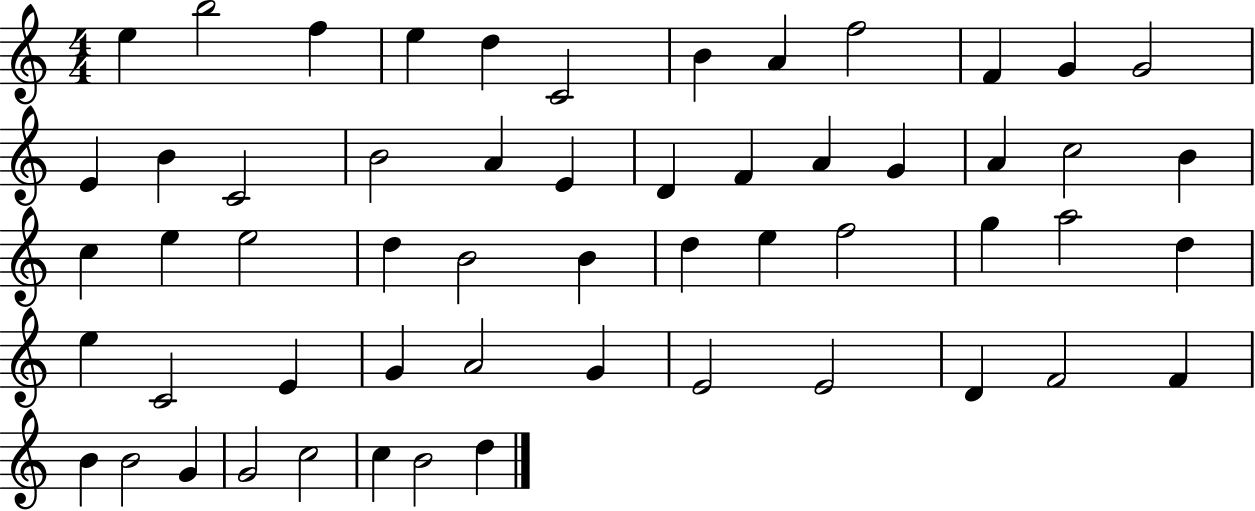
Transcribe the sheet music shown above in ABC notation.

X:1
T:
M:4/4
L:1/8
K:C
e2 b4 f2 | e2 d2 C4 | B2 A2 f4 | F2 G2 G4 |
E2 B2 C4 | B4 A2 E2 | D2 F2 A2 G2 | A2 c4 B2 |
c2 e2 e4 | d2 B4 B2 | d2 e2 f4 | g2 a4 d2 |
e2 C4 E2 | G2 A4 G2 | E4 E4 | D2 F4 F2 |
B2 B4 G2 | G4 c4 | c2 B4 d2 |]